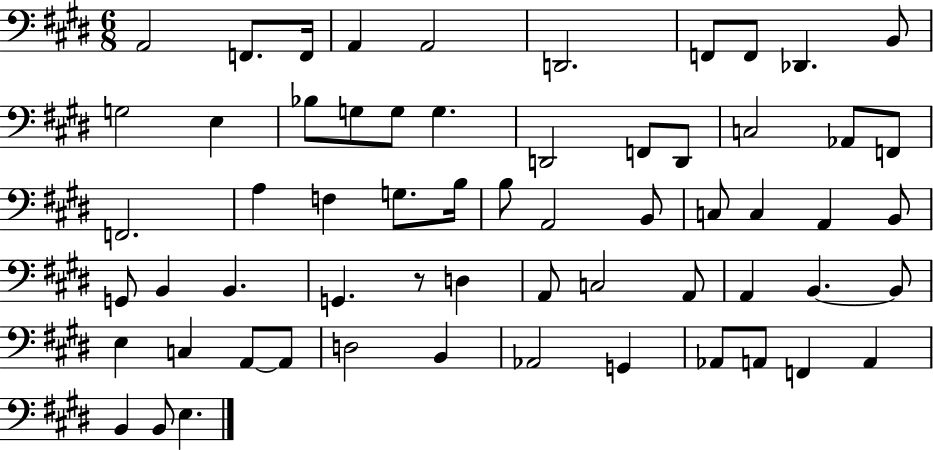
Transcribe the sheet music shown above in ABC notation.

X:1
T:
M:6/8
L:1/8
K:E clef=bass
A,,4 =F,,3/2 =F,,/2 | A,,2 A,,4 | =D,,6 | =F,, =F,, _D,,3 B,, |
=G,4 E,2 | _B, =G, =G, =G,3 | =D,,4 =F,, =D,, | =C,4 _A,, =F,, |
=F,,6 | A,2 =F,2 =G,3/2 B,/2 | B, A,,4 B,, | =C, =C,2 A,,2 B,, |
=G,, B,,2 B,,3 | =G,,3 z =D,2 | A,, =C,4 A,, | A,,2 B,,3- B,, |
E,2 =C,2 A,,- A,, | =D,4 B,,2 | _A,,4 =G,,2 | _A,, =A,, =F,,2 =A,,2 |
B,,2 B,, E,3 |]